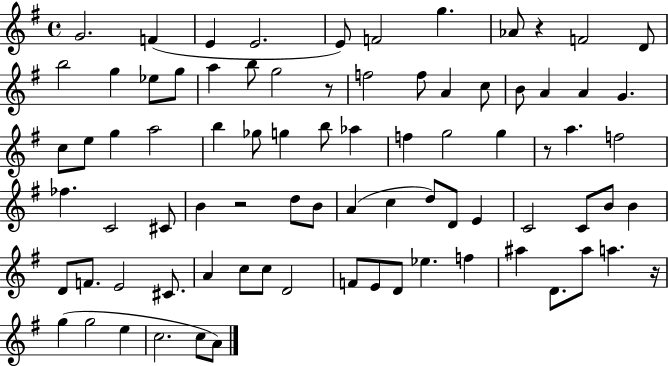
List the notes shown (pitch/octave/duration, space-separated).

G4/h. F4/q E4/q E4/h. E4/e F4/h G5/q. Ab4/e R/q F4/h D4/e B5/h G5/q Eb5/e G5/e A5/q B5/e G5/h R/e F5/h F5/e A4/q C5/e B4/e A4/q A4/q G4/q. C5/e E5/e G5/q A5/h B5/q Gb5/e G5/q B5/e Ab5/q F5/q G5/h G5/q R/e A5/q. F5/h Fb5/q. C4/h C#4/e B4/q R/h D5/e B4/e A4/q C5/q D5/e D4/e E4/q C4/h C4/e B4/e B4/q D4/e F4/e. E4/h C#4/e. A4/q C5/e C5/e D4/h F4/e E4/e D4/e Eb5/q. F5/q A#5/q D4/e. A#5/e A5/q. R/s G5/q G5/h E5/q C5/h. C5/e A4/e